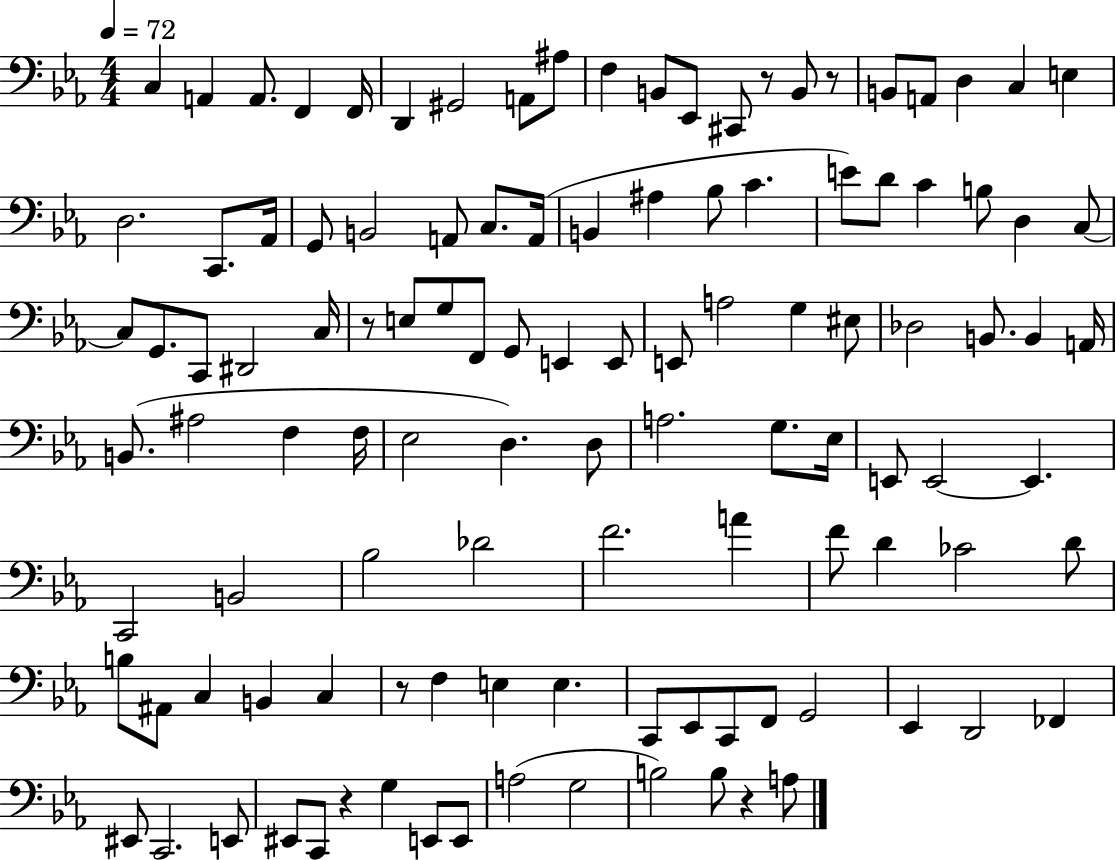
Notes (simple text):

C3/q A2/q A2/e. F2/q F2/s D2/q G#2/h A2/e A#3/e F3/q B2/e Eb2/e C#2/e R/e B2/e R/e B2/e A2/e D3/q C3/q E3/q D3/h. C2/e. Ab2/s G2/e B2/h A2/e C3/e. A2/s B2/q A#3/q Bb3/e C4/q. E4/e D4/e C4/q B3/e D3/q C3/e C3/e G2/e. C2/e D#2/h C3/s R/e E3/e G3/e F2/e G2/e E2/q E2/e E2/e A3/h G3/q E#3/e Db3/h B2/e. B2/q A2/s B2/e. A#3/h F3/q F3/s Eb3/h D3/q. D3/e A3/h. G3/e. Eb3/s E2/e E2/h E2/q. C2/h B2/h Bb3/h Db4/h F4/h. A4/q F4/e D4/q Cb4/h D4/e B3/e A#2/e C3/q B2/q C3/q R/e F3/q E3/q E3/q. C2/e Eb2/e C2/e F2/e G2/h Eb2/q D2/h Fb2/q E#2/e C2/h. E2/e E#2/e C2/e R/q G3/q E2/e E2/e A3/h G3/h B3/h B3/e R/q A3/e